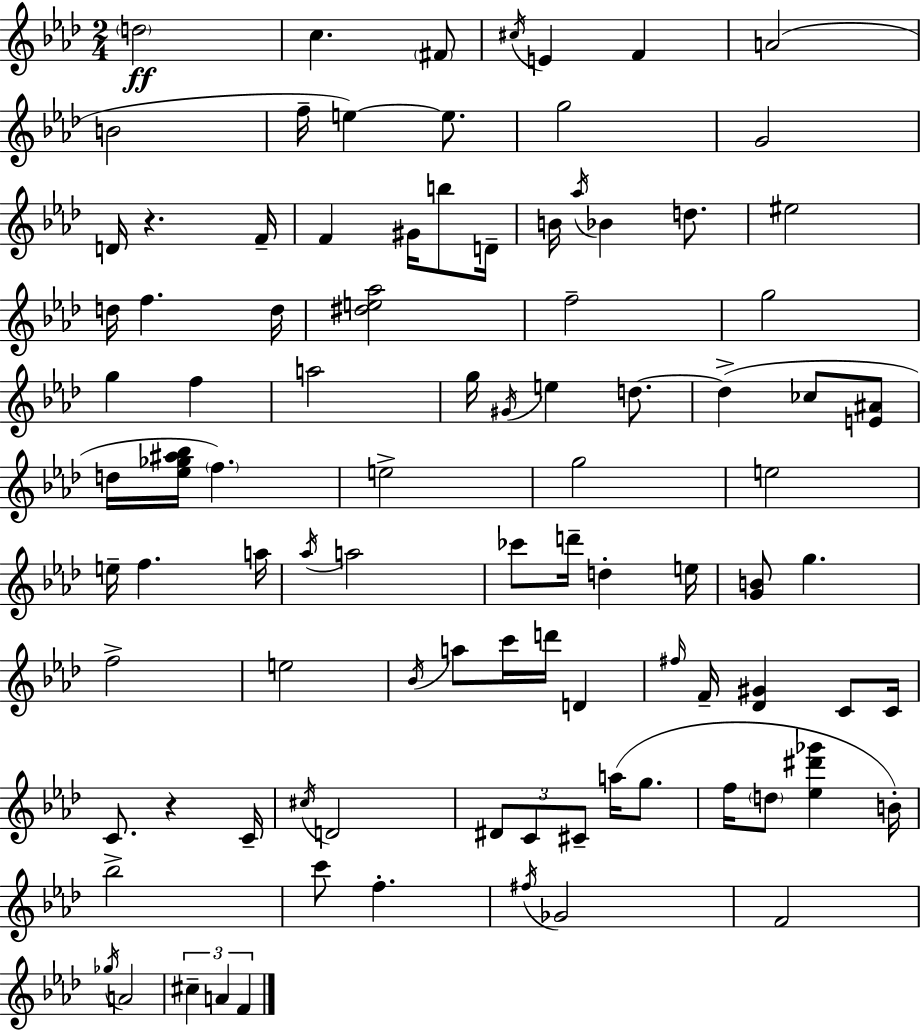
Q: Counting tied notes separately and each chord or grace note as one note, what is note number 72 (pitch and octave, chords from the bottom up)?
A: C#5